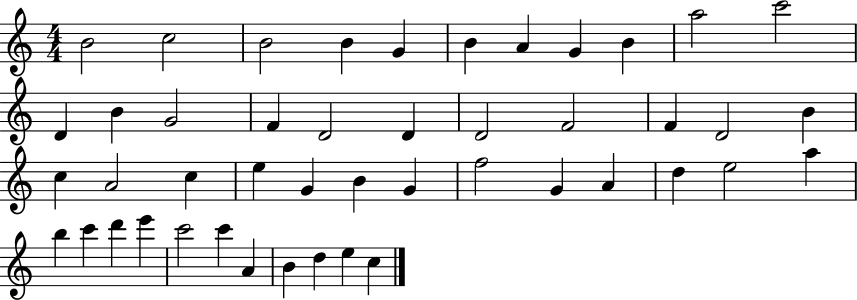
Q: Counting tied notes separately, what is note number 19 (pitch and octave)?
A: F4